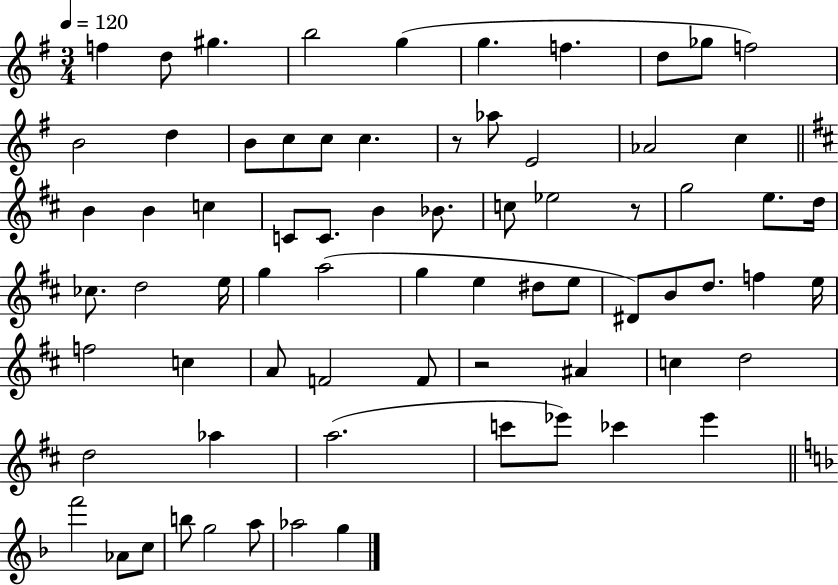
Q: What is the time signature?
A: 3/4